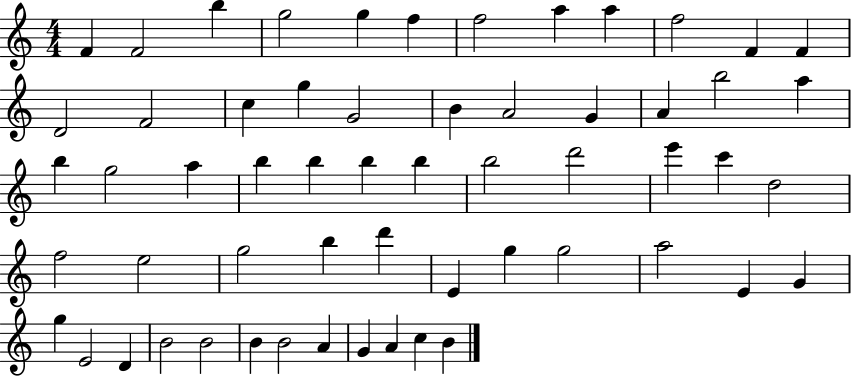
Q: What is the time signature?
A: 4/4